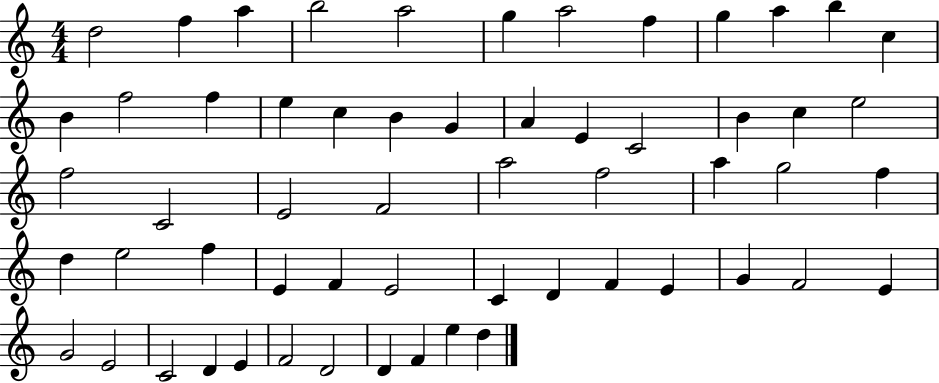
D5/h F5/q A5/q B5/h A5/h G5/q A5/h F5/q G5/q A5/q B5/q C5/q B4/q F5/h F5/q E5/q C5/q B4/q G4/q A4/q E4/q C4/h B4/q C5/q E5/h F5/h C4/h E4/h F4/h A5/h F5/h A5/q G5/h F5/q D5/q E5/h F5/q E4/q F4/q E4/h C4/q D4/q F4/q E4/q G4/q F4/h E4/q G4/h E4/h C4/h D4/q E4/q F4/h D4/h D4/q F4/q E5/q D5/q